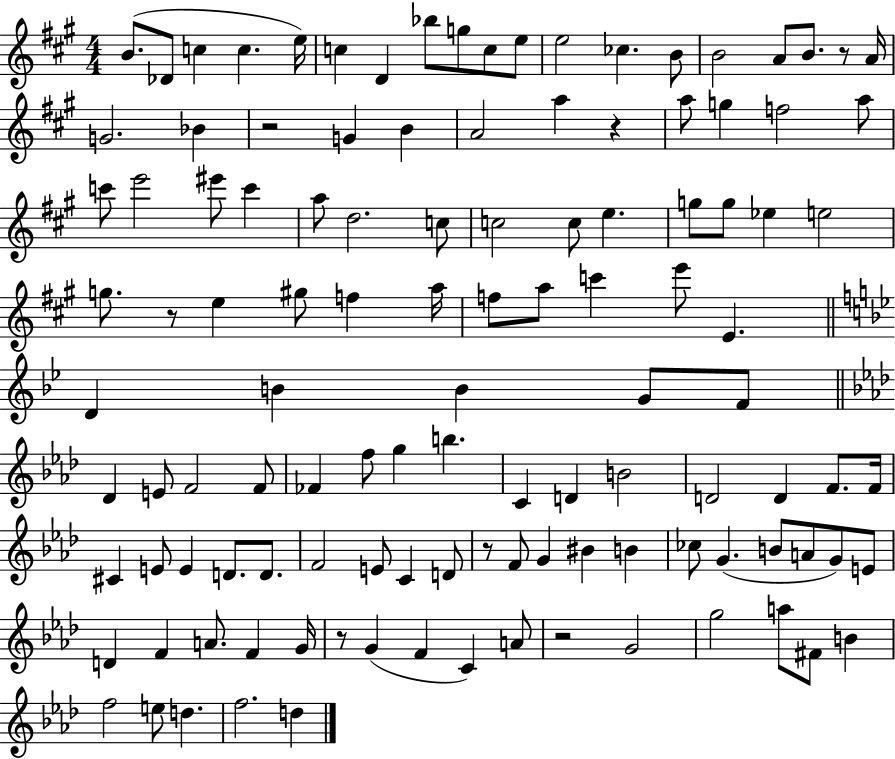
X:1
T:
M:4/4
L:1/8
K:A
(B3/2 _D =c2 =c3 e/2) | =c2 D2 _b =g =c e | e4 _c3 B | B4 A B3/2 z A/2 |
=G6 _B2 | z4 =G2 B2 | A4 a2 z2 | a =g2 =f4 a |
=c' e'4 ^e' =c'2 | a d6 =c | =c4 =c e3 | =g =g _e2 =e4 |
=g3/2 z e2 ^g =f2 a/2 | =f a =c'2 e' E3 ||
K:Gm
D2 =B2 =B2 G F ||
K:Ab
D2 =E F4 F | _F2 =f g2 =b3 | C2 =D2 =B4 | =D4 =D2 F3/2 F/2 |
^C2 =E =E2 =D3/2 =D3/2 | F4 =E C2 =D | z F G2 ^B2 =B2 | _c (G3 =B =A G) =E |
=D2 F2 =A3/2 F2 G/2 | z (G2 F2 C2) =A | z4 G4 | g4 =a ^F =B2 |
f4 =e =d3 | f6 =d2 |]